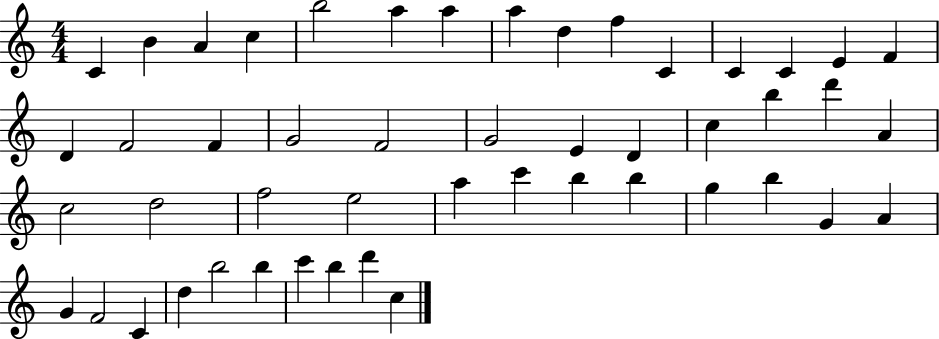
{
  \clef treble
  \numericTimeSignature
  \time 4/4
  \key c \major
  c'4 b'4 a'4 c''4 | b''2 a''4 a''4 | a''4 d''4 f''4 c'4 | c'4 c'4 e'4 f'4 | \break d'4 f'2 f'4 | g'2 f'2 | g'2 e'4 d'4 | c''4 b''4 d'''4 a'4 | \break c''2 d''2 | f''2 e''2 | a''4 c'''4 b''4 b''4 | g''4 b''4 g'4 a'4 | \break g'4 f'2 c'4 | d''4 b''2 b''4 | c'''4 b''4 d'''4 c''4 | \bar "|."
}